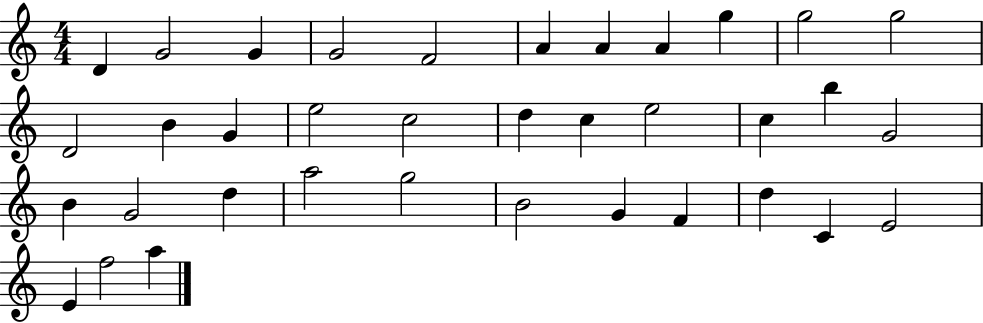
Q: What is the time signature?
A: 4/4